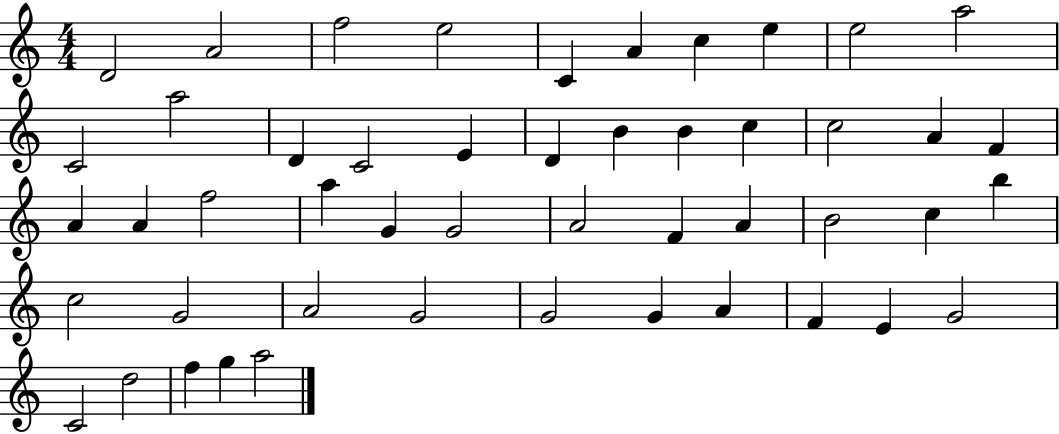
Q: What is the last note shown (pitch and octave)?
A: A5